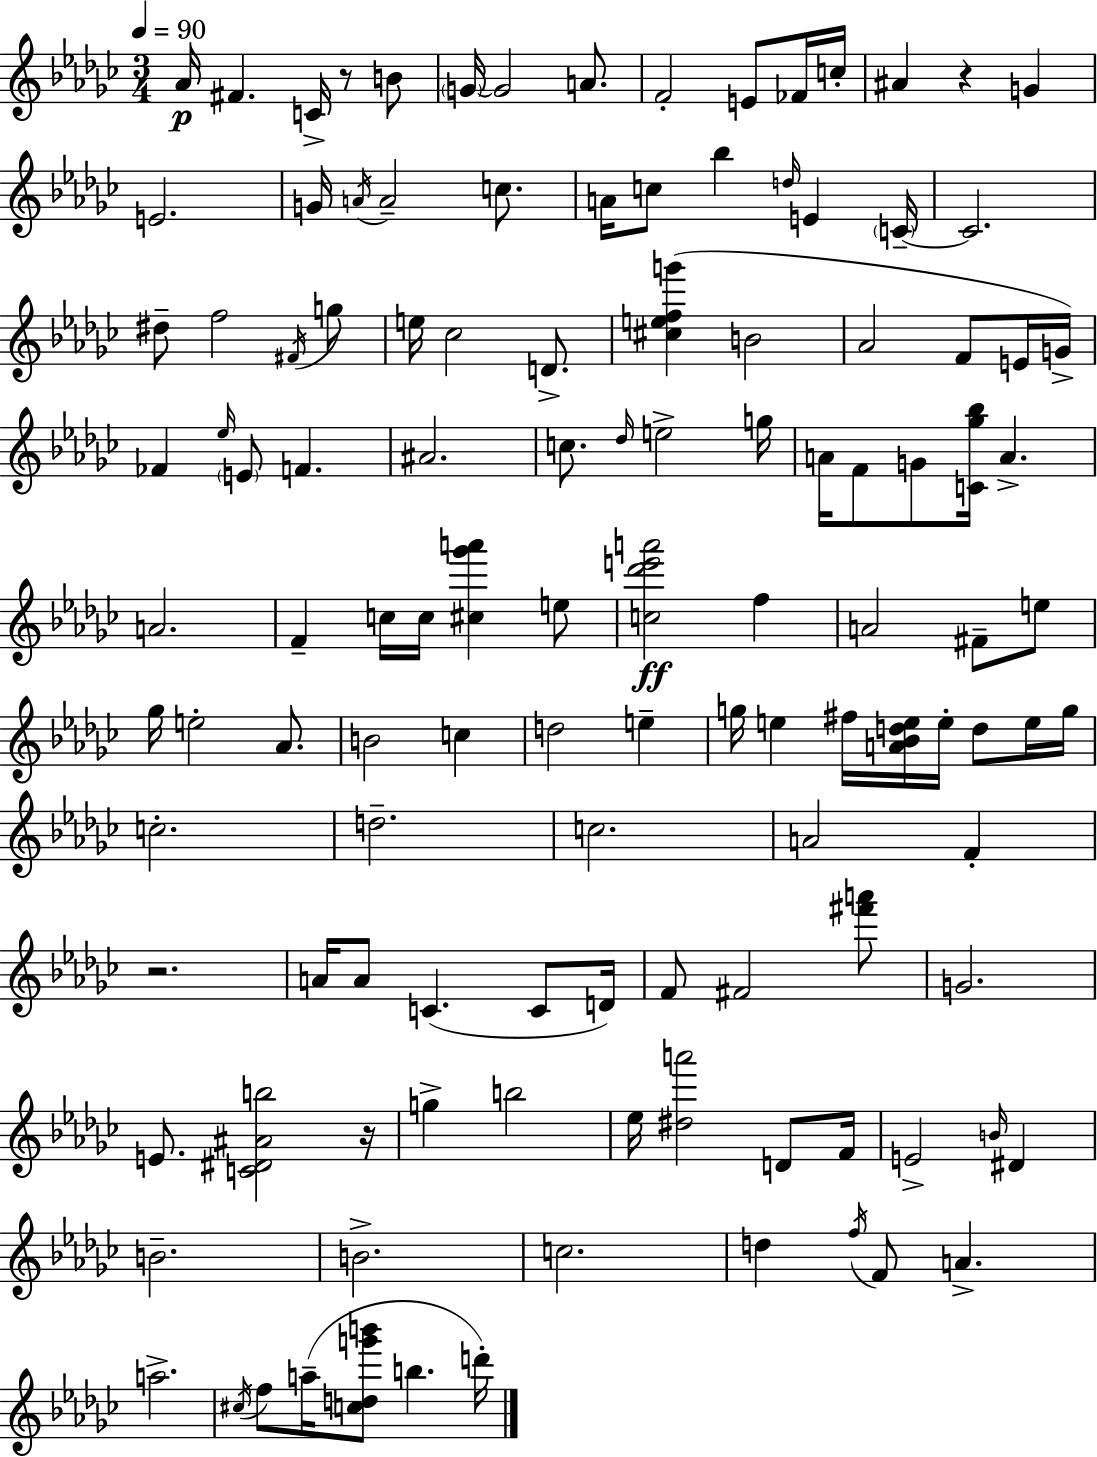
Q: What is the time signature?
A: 3/4